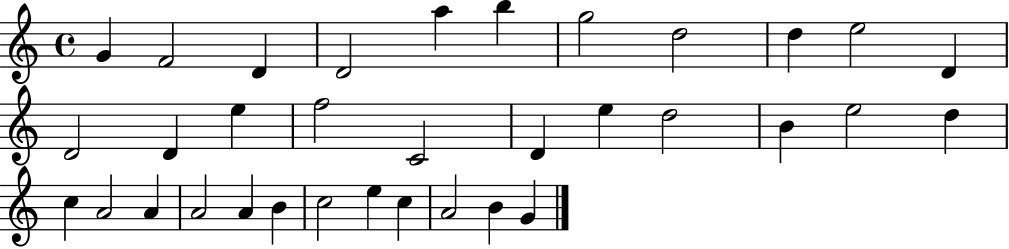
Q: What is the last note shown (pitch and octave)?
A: G4